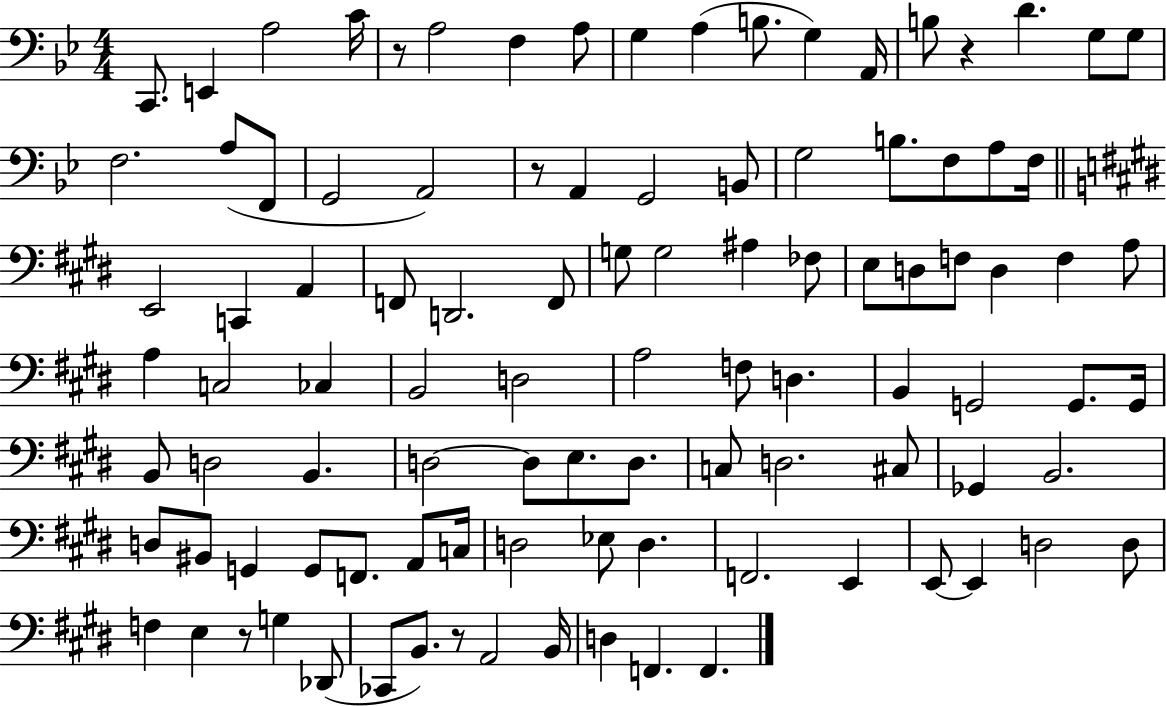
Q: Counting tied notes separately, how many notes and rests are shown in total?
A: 101